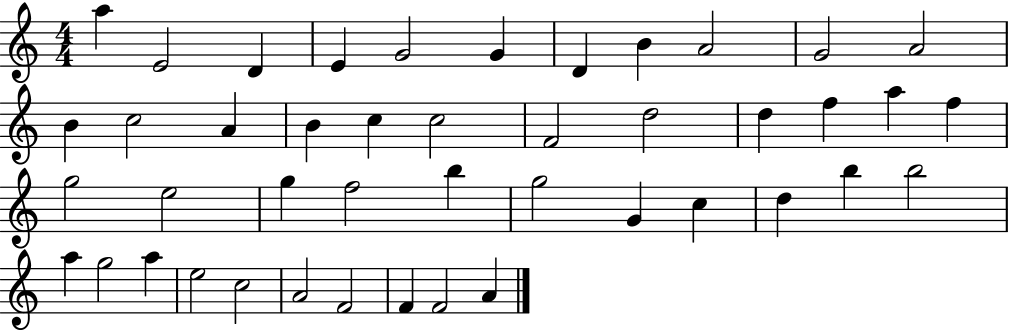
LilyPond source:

{
  \clef treble
  \numericTimeSignature
  \time 4/4
  \key c \major
  a''4 e'2 d'4 | e'4 g'2 g'4 | d'4 b'4 a'2 | g'2 a'2 | \break b'4 c''2 a'4 | b'4 c''4 c''2 | f'2 d''2 | d''4 f''4 a''4 f''4 | \break g''2 e''2 | g''4 f''2 b''4 | g''2 g'4 c''4 | d''4 b''4 b''2 | \break a''4 g''2 a''4 | e''2 c''2 | a'2 f'2 | f'4 f'2 a'4 | \break \bar "|."
}